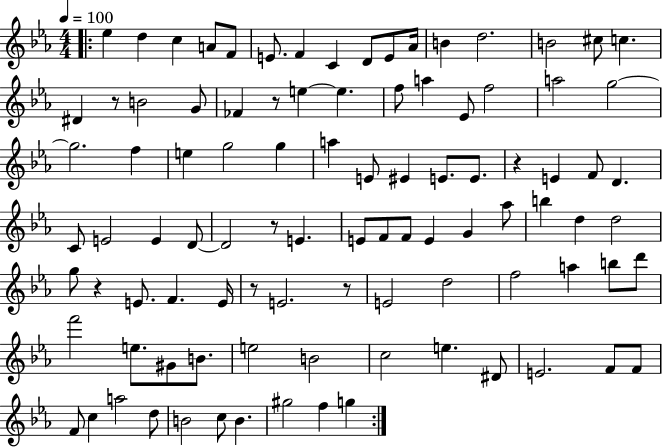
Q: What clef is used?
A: treble